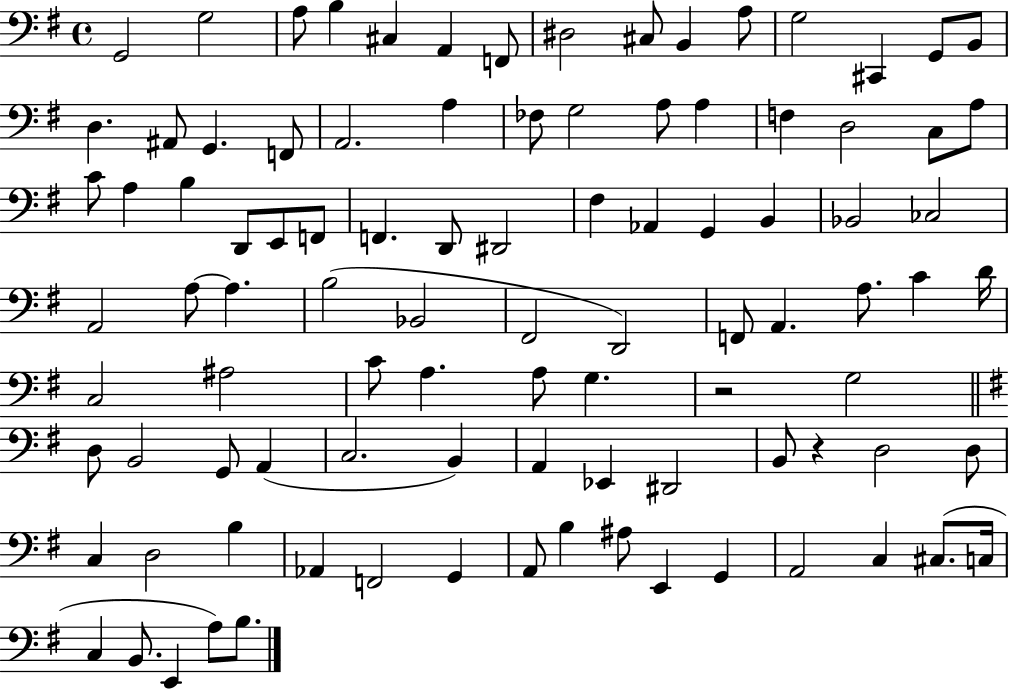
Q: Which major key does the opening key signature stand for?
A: G major